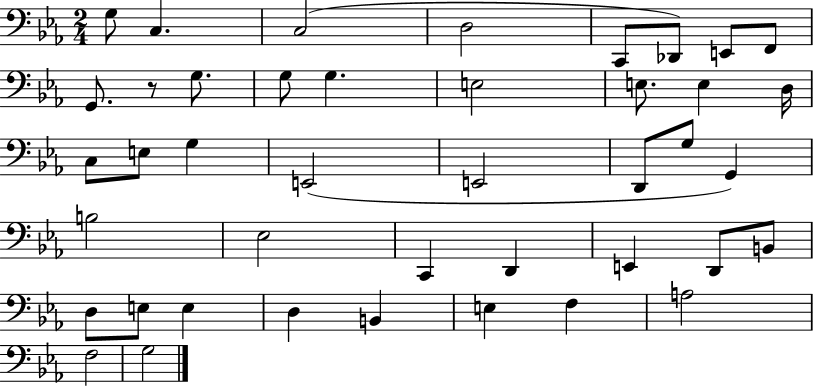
X:1
T:
M:2/4
L:1/8
K:Eb clef=bass
G, C,3 | (C,4 | D,4 | C,, _D,,) =E,, F,, |
G,,3/2 z G,3/2 | G, G,3 | =E,4 | =E,3/2 =E,2 D,/2 |
C, =E, G,2 | (=E,,4 | =E,,4 | D,, G, G,,2) |
=B,4 | E,4 | C,,2 D,,2 | =E,,2 D,, =B,, |
D, =E, =E,2 | D,2 =B,,2 | =E,2 F,2 | =A,4 |
F,4 | G,4 |]